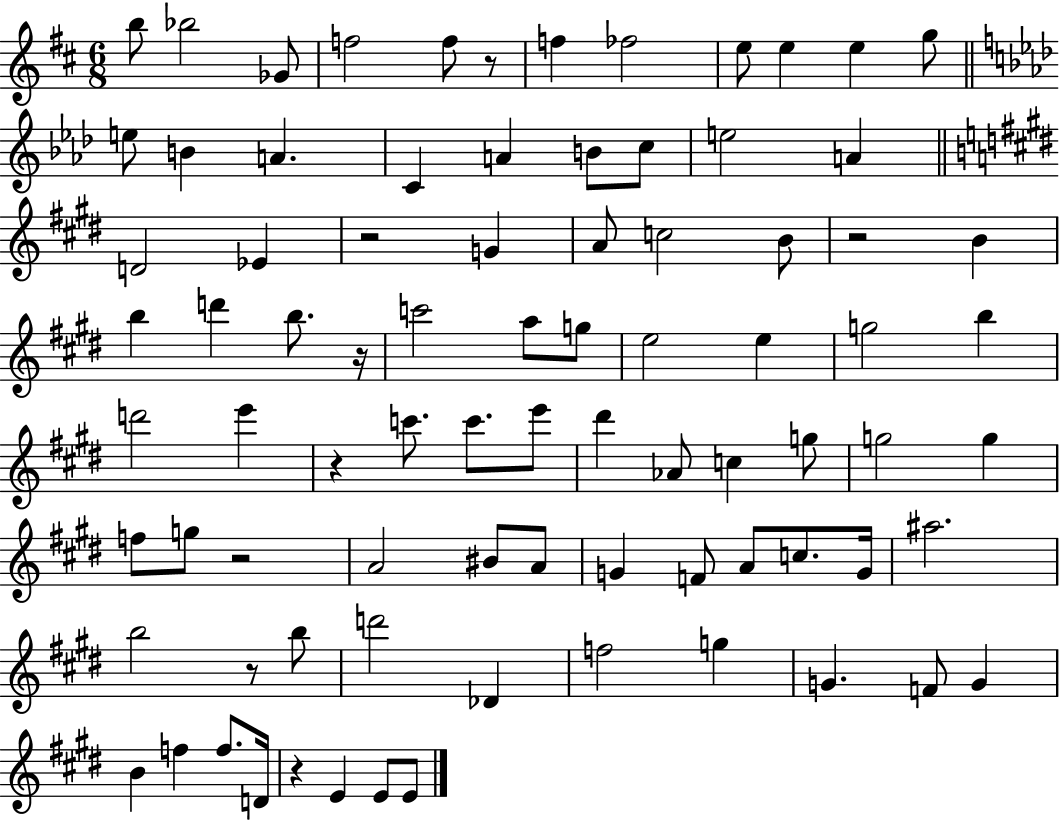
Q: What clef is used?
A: treble